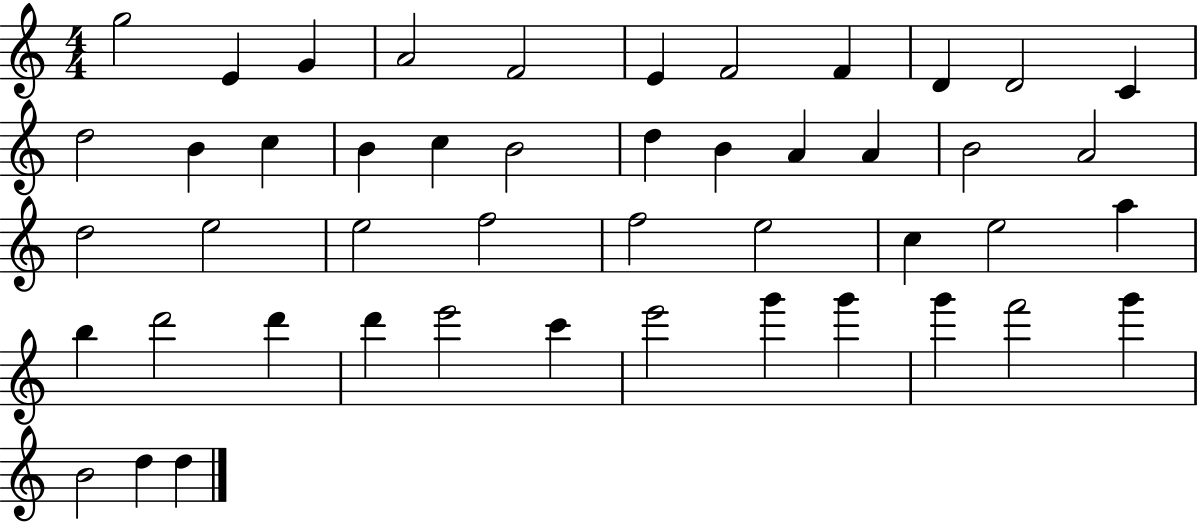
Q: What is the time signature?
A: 4/4